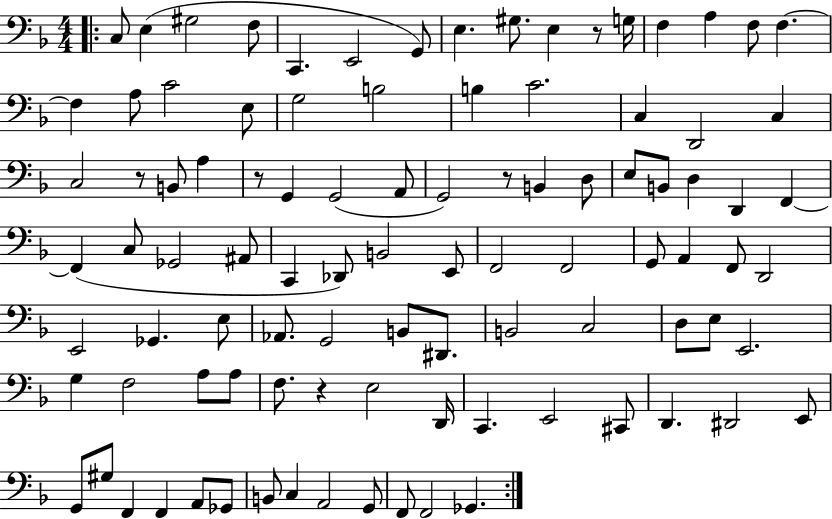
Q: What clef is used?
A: bass